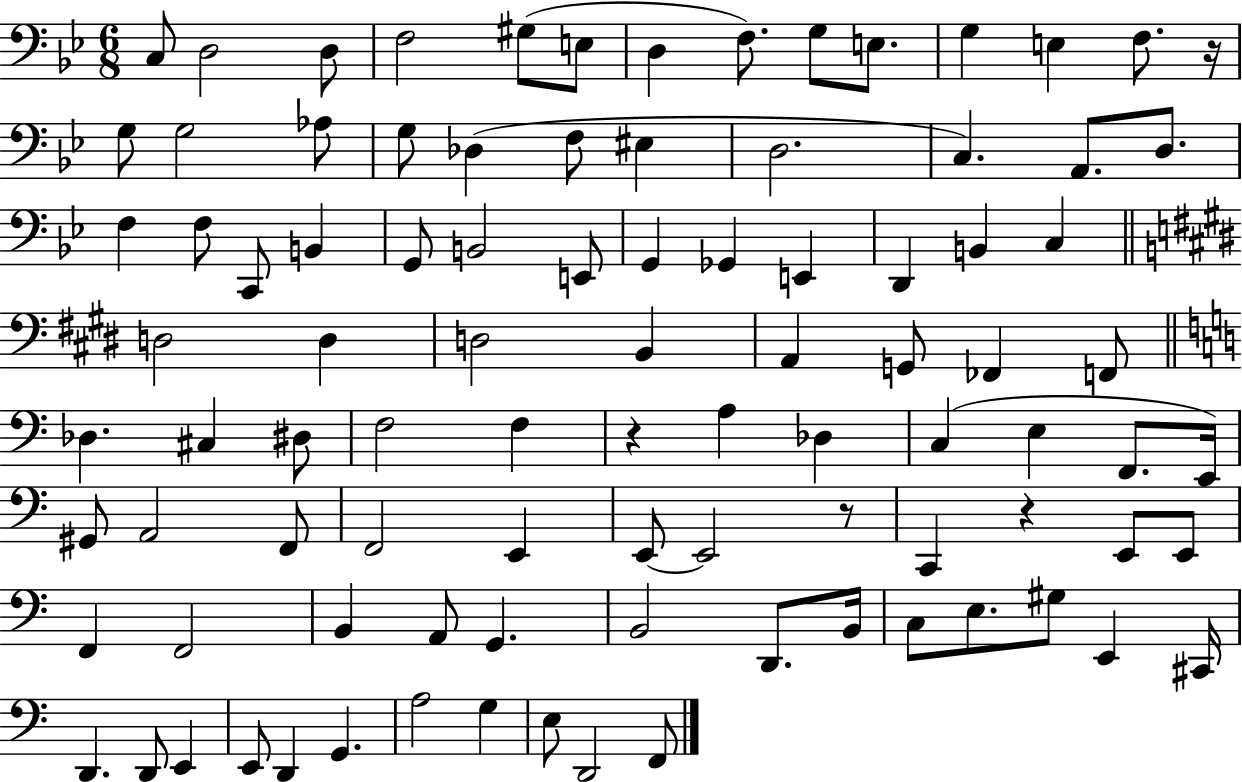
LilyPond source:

{
  \clef bass
  \numericTimeSignature
  \time 6/8
  \key bes \major
  c8 d2 d8 | f2 gis8( e8 | d4 f8.) g8 e8. | g4 e4 f8. r16 | \break g8 g2 aes8 | g8 des4( f8 eis4 | d2. | c4.) a,8. d8. | \break f4 f8 c,8 b,4 | g,8 b,2 e,8 | g,4 ges,4 e,4 | d,4 b,4 c4 | \break \bar "||" \break \key e \major d2 d4 | d2 b,4 | a,4 g,8 fes,4 f,8 | \bar "||" \break \key c \major des4. cis4 dis8 | f2 f4 | r4 a4 des4 | c4( e4 f,8. e,16) | \break gis,8 a,2 f,8 | f,2 e,4 | e,8~ e,2 r8 | c,4 r4 e,8 e,8 | \break f,4 f,2 | b,4 a,8 g,4. | b,2 d,8. b,16 | c8 e8. gis8 e,4 cis,16 | \break d,4. d,8 e,4 | e,8 d,4 g,4. | a2 g4 | e8 d,2 f,8 | \break \bar "|."
}